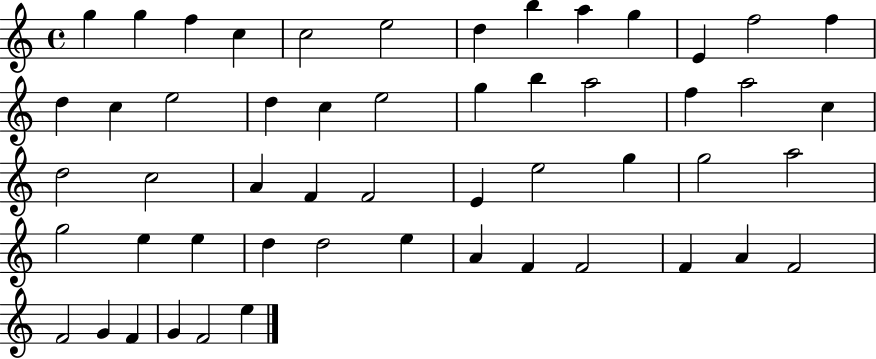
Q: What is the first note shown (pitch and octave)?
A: G5